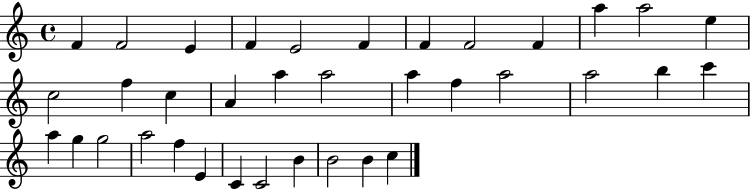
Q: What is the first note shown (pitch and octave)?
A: F4